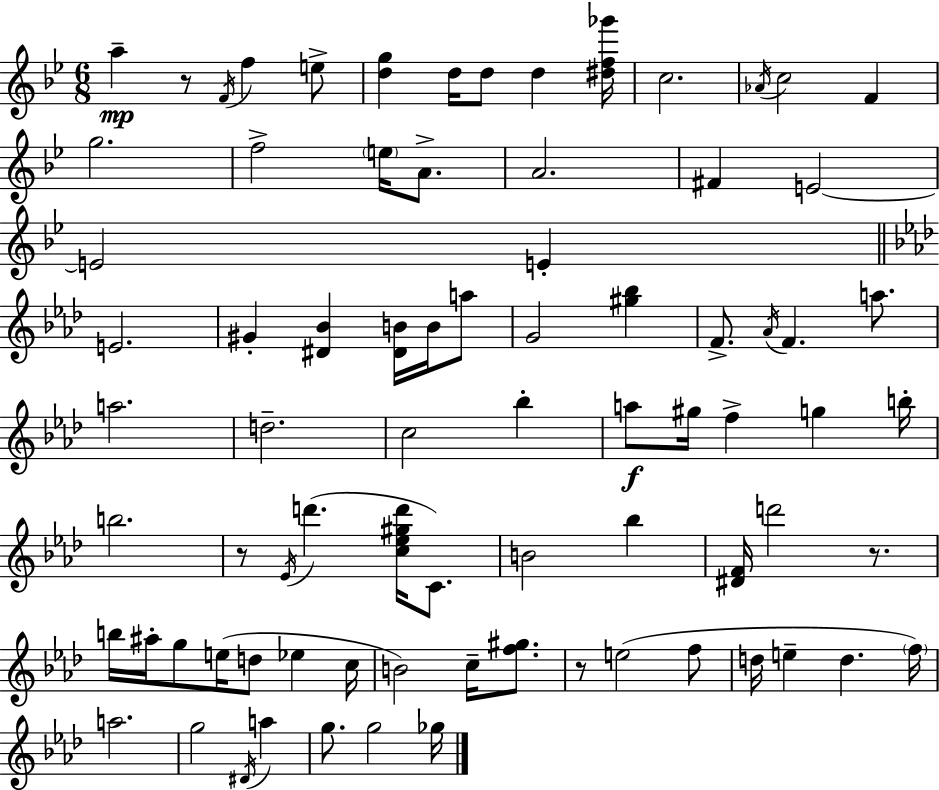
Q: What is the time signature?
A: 6/8